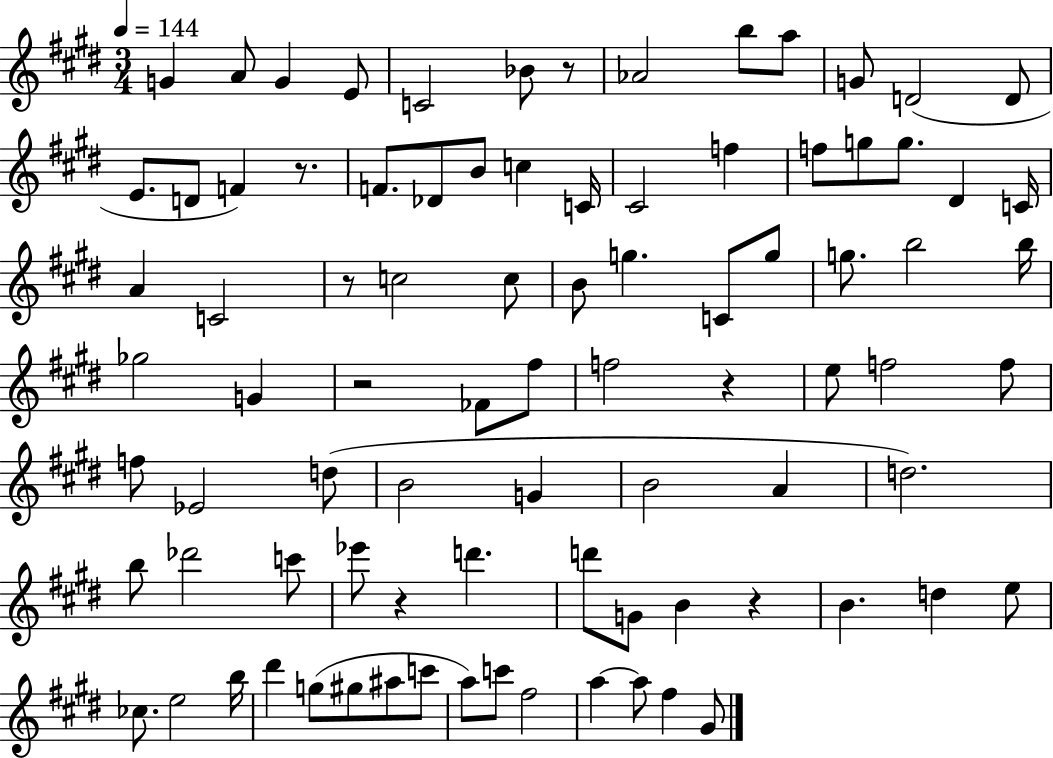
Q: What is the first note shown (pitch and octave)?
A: G4